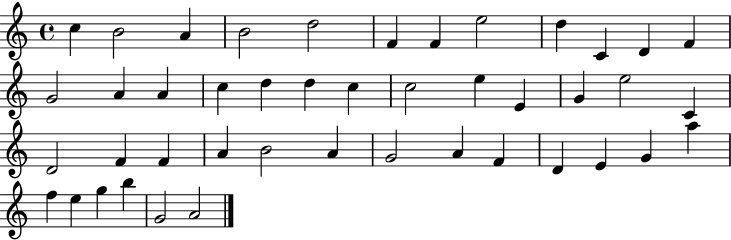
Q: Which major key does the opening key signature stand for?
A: C major